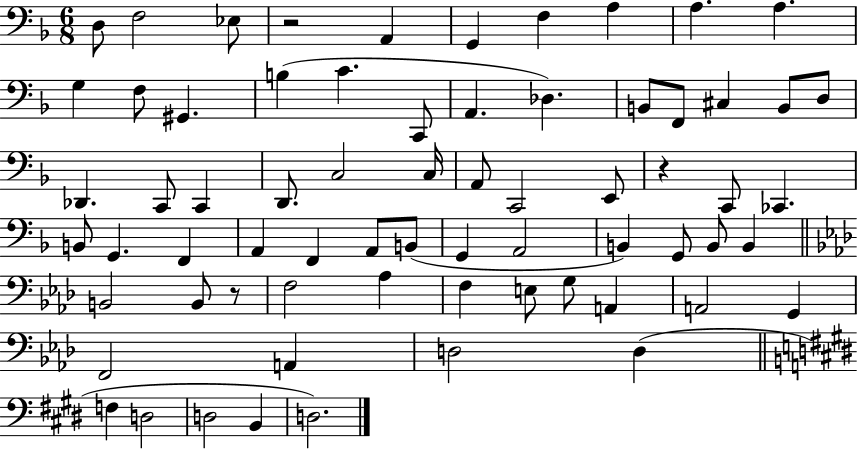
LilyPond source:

{
  \clef bass
  \numericTimeSignature
  \time 6/8
  \key f \major
  d8 f2 ees8 | r2 a,4 | g,4 f4 a4 | a4. a4. | \break g4 f8 gis,4. | b4( c'4. c,8 | a,4. des4.) | b,8 f,8 cis4 b,8 d8 | \break des,4. c,8 c,4 | d,8. c2 c16 | a,8 c,2 e,8 | r4 c,8 ces,4. | \break b,8 g,4. f,4 | a,4 f,4 a,8 b,8( | g,4 a,2 | b,4) g,8 b,8 b,4 | \break \bar "||" \break \key f \minor b,2 b,8 r8 | f2 aes4 | f4 e8 g8 a,4 | a,2 g,4 | \break f,2 a,4 | d2 d4( | \bar "||" \break \key e \major f4 d2 | d2 b,4 | d2.) | \bar "|."
}